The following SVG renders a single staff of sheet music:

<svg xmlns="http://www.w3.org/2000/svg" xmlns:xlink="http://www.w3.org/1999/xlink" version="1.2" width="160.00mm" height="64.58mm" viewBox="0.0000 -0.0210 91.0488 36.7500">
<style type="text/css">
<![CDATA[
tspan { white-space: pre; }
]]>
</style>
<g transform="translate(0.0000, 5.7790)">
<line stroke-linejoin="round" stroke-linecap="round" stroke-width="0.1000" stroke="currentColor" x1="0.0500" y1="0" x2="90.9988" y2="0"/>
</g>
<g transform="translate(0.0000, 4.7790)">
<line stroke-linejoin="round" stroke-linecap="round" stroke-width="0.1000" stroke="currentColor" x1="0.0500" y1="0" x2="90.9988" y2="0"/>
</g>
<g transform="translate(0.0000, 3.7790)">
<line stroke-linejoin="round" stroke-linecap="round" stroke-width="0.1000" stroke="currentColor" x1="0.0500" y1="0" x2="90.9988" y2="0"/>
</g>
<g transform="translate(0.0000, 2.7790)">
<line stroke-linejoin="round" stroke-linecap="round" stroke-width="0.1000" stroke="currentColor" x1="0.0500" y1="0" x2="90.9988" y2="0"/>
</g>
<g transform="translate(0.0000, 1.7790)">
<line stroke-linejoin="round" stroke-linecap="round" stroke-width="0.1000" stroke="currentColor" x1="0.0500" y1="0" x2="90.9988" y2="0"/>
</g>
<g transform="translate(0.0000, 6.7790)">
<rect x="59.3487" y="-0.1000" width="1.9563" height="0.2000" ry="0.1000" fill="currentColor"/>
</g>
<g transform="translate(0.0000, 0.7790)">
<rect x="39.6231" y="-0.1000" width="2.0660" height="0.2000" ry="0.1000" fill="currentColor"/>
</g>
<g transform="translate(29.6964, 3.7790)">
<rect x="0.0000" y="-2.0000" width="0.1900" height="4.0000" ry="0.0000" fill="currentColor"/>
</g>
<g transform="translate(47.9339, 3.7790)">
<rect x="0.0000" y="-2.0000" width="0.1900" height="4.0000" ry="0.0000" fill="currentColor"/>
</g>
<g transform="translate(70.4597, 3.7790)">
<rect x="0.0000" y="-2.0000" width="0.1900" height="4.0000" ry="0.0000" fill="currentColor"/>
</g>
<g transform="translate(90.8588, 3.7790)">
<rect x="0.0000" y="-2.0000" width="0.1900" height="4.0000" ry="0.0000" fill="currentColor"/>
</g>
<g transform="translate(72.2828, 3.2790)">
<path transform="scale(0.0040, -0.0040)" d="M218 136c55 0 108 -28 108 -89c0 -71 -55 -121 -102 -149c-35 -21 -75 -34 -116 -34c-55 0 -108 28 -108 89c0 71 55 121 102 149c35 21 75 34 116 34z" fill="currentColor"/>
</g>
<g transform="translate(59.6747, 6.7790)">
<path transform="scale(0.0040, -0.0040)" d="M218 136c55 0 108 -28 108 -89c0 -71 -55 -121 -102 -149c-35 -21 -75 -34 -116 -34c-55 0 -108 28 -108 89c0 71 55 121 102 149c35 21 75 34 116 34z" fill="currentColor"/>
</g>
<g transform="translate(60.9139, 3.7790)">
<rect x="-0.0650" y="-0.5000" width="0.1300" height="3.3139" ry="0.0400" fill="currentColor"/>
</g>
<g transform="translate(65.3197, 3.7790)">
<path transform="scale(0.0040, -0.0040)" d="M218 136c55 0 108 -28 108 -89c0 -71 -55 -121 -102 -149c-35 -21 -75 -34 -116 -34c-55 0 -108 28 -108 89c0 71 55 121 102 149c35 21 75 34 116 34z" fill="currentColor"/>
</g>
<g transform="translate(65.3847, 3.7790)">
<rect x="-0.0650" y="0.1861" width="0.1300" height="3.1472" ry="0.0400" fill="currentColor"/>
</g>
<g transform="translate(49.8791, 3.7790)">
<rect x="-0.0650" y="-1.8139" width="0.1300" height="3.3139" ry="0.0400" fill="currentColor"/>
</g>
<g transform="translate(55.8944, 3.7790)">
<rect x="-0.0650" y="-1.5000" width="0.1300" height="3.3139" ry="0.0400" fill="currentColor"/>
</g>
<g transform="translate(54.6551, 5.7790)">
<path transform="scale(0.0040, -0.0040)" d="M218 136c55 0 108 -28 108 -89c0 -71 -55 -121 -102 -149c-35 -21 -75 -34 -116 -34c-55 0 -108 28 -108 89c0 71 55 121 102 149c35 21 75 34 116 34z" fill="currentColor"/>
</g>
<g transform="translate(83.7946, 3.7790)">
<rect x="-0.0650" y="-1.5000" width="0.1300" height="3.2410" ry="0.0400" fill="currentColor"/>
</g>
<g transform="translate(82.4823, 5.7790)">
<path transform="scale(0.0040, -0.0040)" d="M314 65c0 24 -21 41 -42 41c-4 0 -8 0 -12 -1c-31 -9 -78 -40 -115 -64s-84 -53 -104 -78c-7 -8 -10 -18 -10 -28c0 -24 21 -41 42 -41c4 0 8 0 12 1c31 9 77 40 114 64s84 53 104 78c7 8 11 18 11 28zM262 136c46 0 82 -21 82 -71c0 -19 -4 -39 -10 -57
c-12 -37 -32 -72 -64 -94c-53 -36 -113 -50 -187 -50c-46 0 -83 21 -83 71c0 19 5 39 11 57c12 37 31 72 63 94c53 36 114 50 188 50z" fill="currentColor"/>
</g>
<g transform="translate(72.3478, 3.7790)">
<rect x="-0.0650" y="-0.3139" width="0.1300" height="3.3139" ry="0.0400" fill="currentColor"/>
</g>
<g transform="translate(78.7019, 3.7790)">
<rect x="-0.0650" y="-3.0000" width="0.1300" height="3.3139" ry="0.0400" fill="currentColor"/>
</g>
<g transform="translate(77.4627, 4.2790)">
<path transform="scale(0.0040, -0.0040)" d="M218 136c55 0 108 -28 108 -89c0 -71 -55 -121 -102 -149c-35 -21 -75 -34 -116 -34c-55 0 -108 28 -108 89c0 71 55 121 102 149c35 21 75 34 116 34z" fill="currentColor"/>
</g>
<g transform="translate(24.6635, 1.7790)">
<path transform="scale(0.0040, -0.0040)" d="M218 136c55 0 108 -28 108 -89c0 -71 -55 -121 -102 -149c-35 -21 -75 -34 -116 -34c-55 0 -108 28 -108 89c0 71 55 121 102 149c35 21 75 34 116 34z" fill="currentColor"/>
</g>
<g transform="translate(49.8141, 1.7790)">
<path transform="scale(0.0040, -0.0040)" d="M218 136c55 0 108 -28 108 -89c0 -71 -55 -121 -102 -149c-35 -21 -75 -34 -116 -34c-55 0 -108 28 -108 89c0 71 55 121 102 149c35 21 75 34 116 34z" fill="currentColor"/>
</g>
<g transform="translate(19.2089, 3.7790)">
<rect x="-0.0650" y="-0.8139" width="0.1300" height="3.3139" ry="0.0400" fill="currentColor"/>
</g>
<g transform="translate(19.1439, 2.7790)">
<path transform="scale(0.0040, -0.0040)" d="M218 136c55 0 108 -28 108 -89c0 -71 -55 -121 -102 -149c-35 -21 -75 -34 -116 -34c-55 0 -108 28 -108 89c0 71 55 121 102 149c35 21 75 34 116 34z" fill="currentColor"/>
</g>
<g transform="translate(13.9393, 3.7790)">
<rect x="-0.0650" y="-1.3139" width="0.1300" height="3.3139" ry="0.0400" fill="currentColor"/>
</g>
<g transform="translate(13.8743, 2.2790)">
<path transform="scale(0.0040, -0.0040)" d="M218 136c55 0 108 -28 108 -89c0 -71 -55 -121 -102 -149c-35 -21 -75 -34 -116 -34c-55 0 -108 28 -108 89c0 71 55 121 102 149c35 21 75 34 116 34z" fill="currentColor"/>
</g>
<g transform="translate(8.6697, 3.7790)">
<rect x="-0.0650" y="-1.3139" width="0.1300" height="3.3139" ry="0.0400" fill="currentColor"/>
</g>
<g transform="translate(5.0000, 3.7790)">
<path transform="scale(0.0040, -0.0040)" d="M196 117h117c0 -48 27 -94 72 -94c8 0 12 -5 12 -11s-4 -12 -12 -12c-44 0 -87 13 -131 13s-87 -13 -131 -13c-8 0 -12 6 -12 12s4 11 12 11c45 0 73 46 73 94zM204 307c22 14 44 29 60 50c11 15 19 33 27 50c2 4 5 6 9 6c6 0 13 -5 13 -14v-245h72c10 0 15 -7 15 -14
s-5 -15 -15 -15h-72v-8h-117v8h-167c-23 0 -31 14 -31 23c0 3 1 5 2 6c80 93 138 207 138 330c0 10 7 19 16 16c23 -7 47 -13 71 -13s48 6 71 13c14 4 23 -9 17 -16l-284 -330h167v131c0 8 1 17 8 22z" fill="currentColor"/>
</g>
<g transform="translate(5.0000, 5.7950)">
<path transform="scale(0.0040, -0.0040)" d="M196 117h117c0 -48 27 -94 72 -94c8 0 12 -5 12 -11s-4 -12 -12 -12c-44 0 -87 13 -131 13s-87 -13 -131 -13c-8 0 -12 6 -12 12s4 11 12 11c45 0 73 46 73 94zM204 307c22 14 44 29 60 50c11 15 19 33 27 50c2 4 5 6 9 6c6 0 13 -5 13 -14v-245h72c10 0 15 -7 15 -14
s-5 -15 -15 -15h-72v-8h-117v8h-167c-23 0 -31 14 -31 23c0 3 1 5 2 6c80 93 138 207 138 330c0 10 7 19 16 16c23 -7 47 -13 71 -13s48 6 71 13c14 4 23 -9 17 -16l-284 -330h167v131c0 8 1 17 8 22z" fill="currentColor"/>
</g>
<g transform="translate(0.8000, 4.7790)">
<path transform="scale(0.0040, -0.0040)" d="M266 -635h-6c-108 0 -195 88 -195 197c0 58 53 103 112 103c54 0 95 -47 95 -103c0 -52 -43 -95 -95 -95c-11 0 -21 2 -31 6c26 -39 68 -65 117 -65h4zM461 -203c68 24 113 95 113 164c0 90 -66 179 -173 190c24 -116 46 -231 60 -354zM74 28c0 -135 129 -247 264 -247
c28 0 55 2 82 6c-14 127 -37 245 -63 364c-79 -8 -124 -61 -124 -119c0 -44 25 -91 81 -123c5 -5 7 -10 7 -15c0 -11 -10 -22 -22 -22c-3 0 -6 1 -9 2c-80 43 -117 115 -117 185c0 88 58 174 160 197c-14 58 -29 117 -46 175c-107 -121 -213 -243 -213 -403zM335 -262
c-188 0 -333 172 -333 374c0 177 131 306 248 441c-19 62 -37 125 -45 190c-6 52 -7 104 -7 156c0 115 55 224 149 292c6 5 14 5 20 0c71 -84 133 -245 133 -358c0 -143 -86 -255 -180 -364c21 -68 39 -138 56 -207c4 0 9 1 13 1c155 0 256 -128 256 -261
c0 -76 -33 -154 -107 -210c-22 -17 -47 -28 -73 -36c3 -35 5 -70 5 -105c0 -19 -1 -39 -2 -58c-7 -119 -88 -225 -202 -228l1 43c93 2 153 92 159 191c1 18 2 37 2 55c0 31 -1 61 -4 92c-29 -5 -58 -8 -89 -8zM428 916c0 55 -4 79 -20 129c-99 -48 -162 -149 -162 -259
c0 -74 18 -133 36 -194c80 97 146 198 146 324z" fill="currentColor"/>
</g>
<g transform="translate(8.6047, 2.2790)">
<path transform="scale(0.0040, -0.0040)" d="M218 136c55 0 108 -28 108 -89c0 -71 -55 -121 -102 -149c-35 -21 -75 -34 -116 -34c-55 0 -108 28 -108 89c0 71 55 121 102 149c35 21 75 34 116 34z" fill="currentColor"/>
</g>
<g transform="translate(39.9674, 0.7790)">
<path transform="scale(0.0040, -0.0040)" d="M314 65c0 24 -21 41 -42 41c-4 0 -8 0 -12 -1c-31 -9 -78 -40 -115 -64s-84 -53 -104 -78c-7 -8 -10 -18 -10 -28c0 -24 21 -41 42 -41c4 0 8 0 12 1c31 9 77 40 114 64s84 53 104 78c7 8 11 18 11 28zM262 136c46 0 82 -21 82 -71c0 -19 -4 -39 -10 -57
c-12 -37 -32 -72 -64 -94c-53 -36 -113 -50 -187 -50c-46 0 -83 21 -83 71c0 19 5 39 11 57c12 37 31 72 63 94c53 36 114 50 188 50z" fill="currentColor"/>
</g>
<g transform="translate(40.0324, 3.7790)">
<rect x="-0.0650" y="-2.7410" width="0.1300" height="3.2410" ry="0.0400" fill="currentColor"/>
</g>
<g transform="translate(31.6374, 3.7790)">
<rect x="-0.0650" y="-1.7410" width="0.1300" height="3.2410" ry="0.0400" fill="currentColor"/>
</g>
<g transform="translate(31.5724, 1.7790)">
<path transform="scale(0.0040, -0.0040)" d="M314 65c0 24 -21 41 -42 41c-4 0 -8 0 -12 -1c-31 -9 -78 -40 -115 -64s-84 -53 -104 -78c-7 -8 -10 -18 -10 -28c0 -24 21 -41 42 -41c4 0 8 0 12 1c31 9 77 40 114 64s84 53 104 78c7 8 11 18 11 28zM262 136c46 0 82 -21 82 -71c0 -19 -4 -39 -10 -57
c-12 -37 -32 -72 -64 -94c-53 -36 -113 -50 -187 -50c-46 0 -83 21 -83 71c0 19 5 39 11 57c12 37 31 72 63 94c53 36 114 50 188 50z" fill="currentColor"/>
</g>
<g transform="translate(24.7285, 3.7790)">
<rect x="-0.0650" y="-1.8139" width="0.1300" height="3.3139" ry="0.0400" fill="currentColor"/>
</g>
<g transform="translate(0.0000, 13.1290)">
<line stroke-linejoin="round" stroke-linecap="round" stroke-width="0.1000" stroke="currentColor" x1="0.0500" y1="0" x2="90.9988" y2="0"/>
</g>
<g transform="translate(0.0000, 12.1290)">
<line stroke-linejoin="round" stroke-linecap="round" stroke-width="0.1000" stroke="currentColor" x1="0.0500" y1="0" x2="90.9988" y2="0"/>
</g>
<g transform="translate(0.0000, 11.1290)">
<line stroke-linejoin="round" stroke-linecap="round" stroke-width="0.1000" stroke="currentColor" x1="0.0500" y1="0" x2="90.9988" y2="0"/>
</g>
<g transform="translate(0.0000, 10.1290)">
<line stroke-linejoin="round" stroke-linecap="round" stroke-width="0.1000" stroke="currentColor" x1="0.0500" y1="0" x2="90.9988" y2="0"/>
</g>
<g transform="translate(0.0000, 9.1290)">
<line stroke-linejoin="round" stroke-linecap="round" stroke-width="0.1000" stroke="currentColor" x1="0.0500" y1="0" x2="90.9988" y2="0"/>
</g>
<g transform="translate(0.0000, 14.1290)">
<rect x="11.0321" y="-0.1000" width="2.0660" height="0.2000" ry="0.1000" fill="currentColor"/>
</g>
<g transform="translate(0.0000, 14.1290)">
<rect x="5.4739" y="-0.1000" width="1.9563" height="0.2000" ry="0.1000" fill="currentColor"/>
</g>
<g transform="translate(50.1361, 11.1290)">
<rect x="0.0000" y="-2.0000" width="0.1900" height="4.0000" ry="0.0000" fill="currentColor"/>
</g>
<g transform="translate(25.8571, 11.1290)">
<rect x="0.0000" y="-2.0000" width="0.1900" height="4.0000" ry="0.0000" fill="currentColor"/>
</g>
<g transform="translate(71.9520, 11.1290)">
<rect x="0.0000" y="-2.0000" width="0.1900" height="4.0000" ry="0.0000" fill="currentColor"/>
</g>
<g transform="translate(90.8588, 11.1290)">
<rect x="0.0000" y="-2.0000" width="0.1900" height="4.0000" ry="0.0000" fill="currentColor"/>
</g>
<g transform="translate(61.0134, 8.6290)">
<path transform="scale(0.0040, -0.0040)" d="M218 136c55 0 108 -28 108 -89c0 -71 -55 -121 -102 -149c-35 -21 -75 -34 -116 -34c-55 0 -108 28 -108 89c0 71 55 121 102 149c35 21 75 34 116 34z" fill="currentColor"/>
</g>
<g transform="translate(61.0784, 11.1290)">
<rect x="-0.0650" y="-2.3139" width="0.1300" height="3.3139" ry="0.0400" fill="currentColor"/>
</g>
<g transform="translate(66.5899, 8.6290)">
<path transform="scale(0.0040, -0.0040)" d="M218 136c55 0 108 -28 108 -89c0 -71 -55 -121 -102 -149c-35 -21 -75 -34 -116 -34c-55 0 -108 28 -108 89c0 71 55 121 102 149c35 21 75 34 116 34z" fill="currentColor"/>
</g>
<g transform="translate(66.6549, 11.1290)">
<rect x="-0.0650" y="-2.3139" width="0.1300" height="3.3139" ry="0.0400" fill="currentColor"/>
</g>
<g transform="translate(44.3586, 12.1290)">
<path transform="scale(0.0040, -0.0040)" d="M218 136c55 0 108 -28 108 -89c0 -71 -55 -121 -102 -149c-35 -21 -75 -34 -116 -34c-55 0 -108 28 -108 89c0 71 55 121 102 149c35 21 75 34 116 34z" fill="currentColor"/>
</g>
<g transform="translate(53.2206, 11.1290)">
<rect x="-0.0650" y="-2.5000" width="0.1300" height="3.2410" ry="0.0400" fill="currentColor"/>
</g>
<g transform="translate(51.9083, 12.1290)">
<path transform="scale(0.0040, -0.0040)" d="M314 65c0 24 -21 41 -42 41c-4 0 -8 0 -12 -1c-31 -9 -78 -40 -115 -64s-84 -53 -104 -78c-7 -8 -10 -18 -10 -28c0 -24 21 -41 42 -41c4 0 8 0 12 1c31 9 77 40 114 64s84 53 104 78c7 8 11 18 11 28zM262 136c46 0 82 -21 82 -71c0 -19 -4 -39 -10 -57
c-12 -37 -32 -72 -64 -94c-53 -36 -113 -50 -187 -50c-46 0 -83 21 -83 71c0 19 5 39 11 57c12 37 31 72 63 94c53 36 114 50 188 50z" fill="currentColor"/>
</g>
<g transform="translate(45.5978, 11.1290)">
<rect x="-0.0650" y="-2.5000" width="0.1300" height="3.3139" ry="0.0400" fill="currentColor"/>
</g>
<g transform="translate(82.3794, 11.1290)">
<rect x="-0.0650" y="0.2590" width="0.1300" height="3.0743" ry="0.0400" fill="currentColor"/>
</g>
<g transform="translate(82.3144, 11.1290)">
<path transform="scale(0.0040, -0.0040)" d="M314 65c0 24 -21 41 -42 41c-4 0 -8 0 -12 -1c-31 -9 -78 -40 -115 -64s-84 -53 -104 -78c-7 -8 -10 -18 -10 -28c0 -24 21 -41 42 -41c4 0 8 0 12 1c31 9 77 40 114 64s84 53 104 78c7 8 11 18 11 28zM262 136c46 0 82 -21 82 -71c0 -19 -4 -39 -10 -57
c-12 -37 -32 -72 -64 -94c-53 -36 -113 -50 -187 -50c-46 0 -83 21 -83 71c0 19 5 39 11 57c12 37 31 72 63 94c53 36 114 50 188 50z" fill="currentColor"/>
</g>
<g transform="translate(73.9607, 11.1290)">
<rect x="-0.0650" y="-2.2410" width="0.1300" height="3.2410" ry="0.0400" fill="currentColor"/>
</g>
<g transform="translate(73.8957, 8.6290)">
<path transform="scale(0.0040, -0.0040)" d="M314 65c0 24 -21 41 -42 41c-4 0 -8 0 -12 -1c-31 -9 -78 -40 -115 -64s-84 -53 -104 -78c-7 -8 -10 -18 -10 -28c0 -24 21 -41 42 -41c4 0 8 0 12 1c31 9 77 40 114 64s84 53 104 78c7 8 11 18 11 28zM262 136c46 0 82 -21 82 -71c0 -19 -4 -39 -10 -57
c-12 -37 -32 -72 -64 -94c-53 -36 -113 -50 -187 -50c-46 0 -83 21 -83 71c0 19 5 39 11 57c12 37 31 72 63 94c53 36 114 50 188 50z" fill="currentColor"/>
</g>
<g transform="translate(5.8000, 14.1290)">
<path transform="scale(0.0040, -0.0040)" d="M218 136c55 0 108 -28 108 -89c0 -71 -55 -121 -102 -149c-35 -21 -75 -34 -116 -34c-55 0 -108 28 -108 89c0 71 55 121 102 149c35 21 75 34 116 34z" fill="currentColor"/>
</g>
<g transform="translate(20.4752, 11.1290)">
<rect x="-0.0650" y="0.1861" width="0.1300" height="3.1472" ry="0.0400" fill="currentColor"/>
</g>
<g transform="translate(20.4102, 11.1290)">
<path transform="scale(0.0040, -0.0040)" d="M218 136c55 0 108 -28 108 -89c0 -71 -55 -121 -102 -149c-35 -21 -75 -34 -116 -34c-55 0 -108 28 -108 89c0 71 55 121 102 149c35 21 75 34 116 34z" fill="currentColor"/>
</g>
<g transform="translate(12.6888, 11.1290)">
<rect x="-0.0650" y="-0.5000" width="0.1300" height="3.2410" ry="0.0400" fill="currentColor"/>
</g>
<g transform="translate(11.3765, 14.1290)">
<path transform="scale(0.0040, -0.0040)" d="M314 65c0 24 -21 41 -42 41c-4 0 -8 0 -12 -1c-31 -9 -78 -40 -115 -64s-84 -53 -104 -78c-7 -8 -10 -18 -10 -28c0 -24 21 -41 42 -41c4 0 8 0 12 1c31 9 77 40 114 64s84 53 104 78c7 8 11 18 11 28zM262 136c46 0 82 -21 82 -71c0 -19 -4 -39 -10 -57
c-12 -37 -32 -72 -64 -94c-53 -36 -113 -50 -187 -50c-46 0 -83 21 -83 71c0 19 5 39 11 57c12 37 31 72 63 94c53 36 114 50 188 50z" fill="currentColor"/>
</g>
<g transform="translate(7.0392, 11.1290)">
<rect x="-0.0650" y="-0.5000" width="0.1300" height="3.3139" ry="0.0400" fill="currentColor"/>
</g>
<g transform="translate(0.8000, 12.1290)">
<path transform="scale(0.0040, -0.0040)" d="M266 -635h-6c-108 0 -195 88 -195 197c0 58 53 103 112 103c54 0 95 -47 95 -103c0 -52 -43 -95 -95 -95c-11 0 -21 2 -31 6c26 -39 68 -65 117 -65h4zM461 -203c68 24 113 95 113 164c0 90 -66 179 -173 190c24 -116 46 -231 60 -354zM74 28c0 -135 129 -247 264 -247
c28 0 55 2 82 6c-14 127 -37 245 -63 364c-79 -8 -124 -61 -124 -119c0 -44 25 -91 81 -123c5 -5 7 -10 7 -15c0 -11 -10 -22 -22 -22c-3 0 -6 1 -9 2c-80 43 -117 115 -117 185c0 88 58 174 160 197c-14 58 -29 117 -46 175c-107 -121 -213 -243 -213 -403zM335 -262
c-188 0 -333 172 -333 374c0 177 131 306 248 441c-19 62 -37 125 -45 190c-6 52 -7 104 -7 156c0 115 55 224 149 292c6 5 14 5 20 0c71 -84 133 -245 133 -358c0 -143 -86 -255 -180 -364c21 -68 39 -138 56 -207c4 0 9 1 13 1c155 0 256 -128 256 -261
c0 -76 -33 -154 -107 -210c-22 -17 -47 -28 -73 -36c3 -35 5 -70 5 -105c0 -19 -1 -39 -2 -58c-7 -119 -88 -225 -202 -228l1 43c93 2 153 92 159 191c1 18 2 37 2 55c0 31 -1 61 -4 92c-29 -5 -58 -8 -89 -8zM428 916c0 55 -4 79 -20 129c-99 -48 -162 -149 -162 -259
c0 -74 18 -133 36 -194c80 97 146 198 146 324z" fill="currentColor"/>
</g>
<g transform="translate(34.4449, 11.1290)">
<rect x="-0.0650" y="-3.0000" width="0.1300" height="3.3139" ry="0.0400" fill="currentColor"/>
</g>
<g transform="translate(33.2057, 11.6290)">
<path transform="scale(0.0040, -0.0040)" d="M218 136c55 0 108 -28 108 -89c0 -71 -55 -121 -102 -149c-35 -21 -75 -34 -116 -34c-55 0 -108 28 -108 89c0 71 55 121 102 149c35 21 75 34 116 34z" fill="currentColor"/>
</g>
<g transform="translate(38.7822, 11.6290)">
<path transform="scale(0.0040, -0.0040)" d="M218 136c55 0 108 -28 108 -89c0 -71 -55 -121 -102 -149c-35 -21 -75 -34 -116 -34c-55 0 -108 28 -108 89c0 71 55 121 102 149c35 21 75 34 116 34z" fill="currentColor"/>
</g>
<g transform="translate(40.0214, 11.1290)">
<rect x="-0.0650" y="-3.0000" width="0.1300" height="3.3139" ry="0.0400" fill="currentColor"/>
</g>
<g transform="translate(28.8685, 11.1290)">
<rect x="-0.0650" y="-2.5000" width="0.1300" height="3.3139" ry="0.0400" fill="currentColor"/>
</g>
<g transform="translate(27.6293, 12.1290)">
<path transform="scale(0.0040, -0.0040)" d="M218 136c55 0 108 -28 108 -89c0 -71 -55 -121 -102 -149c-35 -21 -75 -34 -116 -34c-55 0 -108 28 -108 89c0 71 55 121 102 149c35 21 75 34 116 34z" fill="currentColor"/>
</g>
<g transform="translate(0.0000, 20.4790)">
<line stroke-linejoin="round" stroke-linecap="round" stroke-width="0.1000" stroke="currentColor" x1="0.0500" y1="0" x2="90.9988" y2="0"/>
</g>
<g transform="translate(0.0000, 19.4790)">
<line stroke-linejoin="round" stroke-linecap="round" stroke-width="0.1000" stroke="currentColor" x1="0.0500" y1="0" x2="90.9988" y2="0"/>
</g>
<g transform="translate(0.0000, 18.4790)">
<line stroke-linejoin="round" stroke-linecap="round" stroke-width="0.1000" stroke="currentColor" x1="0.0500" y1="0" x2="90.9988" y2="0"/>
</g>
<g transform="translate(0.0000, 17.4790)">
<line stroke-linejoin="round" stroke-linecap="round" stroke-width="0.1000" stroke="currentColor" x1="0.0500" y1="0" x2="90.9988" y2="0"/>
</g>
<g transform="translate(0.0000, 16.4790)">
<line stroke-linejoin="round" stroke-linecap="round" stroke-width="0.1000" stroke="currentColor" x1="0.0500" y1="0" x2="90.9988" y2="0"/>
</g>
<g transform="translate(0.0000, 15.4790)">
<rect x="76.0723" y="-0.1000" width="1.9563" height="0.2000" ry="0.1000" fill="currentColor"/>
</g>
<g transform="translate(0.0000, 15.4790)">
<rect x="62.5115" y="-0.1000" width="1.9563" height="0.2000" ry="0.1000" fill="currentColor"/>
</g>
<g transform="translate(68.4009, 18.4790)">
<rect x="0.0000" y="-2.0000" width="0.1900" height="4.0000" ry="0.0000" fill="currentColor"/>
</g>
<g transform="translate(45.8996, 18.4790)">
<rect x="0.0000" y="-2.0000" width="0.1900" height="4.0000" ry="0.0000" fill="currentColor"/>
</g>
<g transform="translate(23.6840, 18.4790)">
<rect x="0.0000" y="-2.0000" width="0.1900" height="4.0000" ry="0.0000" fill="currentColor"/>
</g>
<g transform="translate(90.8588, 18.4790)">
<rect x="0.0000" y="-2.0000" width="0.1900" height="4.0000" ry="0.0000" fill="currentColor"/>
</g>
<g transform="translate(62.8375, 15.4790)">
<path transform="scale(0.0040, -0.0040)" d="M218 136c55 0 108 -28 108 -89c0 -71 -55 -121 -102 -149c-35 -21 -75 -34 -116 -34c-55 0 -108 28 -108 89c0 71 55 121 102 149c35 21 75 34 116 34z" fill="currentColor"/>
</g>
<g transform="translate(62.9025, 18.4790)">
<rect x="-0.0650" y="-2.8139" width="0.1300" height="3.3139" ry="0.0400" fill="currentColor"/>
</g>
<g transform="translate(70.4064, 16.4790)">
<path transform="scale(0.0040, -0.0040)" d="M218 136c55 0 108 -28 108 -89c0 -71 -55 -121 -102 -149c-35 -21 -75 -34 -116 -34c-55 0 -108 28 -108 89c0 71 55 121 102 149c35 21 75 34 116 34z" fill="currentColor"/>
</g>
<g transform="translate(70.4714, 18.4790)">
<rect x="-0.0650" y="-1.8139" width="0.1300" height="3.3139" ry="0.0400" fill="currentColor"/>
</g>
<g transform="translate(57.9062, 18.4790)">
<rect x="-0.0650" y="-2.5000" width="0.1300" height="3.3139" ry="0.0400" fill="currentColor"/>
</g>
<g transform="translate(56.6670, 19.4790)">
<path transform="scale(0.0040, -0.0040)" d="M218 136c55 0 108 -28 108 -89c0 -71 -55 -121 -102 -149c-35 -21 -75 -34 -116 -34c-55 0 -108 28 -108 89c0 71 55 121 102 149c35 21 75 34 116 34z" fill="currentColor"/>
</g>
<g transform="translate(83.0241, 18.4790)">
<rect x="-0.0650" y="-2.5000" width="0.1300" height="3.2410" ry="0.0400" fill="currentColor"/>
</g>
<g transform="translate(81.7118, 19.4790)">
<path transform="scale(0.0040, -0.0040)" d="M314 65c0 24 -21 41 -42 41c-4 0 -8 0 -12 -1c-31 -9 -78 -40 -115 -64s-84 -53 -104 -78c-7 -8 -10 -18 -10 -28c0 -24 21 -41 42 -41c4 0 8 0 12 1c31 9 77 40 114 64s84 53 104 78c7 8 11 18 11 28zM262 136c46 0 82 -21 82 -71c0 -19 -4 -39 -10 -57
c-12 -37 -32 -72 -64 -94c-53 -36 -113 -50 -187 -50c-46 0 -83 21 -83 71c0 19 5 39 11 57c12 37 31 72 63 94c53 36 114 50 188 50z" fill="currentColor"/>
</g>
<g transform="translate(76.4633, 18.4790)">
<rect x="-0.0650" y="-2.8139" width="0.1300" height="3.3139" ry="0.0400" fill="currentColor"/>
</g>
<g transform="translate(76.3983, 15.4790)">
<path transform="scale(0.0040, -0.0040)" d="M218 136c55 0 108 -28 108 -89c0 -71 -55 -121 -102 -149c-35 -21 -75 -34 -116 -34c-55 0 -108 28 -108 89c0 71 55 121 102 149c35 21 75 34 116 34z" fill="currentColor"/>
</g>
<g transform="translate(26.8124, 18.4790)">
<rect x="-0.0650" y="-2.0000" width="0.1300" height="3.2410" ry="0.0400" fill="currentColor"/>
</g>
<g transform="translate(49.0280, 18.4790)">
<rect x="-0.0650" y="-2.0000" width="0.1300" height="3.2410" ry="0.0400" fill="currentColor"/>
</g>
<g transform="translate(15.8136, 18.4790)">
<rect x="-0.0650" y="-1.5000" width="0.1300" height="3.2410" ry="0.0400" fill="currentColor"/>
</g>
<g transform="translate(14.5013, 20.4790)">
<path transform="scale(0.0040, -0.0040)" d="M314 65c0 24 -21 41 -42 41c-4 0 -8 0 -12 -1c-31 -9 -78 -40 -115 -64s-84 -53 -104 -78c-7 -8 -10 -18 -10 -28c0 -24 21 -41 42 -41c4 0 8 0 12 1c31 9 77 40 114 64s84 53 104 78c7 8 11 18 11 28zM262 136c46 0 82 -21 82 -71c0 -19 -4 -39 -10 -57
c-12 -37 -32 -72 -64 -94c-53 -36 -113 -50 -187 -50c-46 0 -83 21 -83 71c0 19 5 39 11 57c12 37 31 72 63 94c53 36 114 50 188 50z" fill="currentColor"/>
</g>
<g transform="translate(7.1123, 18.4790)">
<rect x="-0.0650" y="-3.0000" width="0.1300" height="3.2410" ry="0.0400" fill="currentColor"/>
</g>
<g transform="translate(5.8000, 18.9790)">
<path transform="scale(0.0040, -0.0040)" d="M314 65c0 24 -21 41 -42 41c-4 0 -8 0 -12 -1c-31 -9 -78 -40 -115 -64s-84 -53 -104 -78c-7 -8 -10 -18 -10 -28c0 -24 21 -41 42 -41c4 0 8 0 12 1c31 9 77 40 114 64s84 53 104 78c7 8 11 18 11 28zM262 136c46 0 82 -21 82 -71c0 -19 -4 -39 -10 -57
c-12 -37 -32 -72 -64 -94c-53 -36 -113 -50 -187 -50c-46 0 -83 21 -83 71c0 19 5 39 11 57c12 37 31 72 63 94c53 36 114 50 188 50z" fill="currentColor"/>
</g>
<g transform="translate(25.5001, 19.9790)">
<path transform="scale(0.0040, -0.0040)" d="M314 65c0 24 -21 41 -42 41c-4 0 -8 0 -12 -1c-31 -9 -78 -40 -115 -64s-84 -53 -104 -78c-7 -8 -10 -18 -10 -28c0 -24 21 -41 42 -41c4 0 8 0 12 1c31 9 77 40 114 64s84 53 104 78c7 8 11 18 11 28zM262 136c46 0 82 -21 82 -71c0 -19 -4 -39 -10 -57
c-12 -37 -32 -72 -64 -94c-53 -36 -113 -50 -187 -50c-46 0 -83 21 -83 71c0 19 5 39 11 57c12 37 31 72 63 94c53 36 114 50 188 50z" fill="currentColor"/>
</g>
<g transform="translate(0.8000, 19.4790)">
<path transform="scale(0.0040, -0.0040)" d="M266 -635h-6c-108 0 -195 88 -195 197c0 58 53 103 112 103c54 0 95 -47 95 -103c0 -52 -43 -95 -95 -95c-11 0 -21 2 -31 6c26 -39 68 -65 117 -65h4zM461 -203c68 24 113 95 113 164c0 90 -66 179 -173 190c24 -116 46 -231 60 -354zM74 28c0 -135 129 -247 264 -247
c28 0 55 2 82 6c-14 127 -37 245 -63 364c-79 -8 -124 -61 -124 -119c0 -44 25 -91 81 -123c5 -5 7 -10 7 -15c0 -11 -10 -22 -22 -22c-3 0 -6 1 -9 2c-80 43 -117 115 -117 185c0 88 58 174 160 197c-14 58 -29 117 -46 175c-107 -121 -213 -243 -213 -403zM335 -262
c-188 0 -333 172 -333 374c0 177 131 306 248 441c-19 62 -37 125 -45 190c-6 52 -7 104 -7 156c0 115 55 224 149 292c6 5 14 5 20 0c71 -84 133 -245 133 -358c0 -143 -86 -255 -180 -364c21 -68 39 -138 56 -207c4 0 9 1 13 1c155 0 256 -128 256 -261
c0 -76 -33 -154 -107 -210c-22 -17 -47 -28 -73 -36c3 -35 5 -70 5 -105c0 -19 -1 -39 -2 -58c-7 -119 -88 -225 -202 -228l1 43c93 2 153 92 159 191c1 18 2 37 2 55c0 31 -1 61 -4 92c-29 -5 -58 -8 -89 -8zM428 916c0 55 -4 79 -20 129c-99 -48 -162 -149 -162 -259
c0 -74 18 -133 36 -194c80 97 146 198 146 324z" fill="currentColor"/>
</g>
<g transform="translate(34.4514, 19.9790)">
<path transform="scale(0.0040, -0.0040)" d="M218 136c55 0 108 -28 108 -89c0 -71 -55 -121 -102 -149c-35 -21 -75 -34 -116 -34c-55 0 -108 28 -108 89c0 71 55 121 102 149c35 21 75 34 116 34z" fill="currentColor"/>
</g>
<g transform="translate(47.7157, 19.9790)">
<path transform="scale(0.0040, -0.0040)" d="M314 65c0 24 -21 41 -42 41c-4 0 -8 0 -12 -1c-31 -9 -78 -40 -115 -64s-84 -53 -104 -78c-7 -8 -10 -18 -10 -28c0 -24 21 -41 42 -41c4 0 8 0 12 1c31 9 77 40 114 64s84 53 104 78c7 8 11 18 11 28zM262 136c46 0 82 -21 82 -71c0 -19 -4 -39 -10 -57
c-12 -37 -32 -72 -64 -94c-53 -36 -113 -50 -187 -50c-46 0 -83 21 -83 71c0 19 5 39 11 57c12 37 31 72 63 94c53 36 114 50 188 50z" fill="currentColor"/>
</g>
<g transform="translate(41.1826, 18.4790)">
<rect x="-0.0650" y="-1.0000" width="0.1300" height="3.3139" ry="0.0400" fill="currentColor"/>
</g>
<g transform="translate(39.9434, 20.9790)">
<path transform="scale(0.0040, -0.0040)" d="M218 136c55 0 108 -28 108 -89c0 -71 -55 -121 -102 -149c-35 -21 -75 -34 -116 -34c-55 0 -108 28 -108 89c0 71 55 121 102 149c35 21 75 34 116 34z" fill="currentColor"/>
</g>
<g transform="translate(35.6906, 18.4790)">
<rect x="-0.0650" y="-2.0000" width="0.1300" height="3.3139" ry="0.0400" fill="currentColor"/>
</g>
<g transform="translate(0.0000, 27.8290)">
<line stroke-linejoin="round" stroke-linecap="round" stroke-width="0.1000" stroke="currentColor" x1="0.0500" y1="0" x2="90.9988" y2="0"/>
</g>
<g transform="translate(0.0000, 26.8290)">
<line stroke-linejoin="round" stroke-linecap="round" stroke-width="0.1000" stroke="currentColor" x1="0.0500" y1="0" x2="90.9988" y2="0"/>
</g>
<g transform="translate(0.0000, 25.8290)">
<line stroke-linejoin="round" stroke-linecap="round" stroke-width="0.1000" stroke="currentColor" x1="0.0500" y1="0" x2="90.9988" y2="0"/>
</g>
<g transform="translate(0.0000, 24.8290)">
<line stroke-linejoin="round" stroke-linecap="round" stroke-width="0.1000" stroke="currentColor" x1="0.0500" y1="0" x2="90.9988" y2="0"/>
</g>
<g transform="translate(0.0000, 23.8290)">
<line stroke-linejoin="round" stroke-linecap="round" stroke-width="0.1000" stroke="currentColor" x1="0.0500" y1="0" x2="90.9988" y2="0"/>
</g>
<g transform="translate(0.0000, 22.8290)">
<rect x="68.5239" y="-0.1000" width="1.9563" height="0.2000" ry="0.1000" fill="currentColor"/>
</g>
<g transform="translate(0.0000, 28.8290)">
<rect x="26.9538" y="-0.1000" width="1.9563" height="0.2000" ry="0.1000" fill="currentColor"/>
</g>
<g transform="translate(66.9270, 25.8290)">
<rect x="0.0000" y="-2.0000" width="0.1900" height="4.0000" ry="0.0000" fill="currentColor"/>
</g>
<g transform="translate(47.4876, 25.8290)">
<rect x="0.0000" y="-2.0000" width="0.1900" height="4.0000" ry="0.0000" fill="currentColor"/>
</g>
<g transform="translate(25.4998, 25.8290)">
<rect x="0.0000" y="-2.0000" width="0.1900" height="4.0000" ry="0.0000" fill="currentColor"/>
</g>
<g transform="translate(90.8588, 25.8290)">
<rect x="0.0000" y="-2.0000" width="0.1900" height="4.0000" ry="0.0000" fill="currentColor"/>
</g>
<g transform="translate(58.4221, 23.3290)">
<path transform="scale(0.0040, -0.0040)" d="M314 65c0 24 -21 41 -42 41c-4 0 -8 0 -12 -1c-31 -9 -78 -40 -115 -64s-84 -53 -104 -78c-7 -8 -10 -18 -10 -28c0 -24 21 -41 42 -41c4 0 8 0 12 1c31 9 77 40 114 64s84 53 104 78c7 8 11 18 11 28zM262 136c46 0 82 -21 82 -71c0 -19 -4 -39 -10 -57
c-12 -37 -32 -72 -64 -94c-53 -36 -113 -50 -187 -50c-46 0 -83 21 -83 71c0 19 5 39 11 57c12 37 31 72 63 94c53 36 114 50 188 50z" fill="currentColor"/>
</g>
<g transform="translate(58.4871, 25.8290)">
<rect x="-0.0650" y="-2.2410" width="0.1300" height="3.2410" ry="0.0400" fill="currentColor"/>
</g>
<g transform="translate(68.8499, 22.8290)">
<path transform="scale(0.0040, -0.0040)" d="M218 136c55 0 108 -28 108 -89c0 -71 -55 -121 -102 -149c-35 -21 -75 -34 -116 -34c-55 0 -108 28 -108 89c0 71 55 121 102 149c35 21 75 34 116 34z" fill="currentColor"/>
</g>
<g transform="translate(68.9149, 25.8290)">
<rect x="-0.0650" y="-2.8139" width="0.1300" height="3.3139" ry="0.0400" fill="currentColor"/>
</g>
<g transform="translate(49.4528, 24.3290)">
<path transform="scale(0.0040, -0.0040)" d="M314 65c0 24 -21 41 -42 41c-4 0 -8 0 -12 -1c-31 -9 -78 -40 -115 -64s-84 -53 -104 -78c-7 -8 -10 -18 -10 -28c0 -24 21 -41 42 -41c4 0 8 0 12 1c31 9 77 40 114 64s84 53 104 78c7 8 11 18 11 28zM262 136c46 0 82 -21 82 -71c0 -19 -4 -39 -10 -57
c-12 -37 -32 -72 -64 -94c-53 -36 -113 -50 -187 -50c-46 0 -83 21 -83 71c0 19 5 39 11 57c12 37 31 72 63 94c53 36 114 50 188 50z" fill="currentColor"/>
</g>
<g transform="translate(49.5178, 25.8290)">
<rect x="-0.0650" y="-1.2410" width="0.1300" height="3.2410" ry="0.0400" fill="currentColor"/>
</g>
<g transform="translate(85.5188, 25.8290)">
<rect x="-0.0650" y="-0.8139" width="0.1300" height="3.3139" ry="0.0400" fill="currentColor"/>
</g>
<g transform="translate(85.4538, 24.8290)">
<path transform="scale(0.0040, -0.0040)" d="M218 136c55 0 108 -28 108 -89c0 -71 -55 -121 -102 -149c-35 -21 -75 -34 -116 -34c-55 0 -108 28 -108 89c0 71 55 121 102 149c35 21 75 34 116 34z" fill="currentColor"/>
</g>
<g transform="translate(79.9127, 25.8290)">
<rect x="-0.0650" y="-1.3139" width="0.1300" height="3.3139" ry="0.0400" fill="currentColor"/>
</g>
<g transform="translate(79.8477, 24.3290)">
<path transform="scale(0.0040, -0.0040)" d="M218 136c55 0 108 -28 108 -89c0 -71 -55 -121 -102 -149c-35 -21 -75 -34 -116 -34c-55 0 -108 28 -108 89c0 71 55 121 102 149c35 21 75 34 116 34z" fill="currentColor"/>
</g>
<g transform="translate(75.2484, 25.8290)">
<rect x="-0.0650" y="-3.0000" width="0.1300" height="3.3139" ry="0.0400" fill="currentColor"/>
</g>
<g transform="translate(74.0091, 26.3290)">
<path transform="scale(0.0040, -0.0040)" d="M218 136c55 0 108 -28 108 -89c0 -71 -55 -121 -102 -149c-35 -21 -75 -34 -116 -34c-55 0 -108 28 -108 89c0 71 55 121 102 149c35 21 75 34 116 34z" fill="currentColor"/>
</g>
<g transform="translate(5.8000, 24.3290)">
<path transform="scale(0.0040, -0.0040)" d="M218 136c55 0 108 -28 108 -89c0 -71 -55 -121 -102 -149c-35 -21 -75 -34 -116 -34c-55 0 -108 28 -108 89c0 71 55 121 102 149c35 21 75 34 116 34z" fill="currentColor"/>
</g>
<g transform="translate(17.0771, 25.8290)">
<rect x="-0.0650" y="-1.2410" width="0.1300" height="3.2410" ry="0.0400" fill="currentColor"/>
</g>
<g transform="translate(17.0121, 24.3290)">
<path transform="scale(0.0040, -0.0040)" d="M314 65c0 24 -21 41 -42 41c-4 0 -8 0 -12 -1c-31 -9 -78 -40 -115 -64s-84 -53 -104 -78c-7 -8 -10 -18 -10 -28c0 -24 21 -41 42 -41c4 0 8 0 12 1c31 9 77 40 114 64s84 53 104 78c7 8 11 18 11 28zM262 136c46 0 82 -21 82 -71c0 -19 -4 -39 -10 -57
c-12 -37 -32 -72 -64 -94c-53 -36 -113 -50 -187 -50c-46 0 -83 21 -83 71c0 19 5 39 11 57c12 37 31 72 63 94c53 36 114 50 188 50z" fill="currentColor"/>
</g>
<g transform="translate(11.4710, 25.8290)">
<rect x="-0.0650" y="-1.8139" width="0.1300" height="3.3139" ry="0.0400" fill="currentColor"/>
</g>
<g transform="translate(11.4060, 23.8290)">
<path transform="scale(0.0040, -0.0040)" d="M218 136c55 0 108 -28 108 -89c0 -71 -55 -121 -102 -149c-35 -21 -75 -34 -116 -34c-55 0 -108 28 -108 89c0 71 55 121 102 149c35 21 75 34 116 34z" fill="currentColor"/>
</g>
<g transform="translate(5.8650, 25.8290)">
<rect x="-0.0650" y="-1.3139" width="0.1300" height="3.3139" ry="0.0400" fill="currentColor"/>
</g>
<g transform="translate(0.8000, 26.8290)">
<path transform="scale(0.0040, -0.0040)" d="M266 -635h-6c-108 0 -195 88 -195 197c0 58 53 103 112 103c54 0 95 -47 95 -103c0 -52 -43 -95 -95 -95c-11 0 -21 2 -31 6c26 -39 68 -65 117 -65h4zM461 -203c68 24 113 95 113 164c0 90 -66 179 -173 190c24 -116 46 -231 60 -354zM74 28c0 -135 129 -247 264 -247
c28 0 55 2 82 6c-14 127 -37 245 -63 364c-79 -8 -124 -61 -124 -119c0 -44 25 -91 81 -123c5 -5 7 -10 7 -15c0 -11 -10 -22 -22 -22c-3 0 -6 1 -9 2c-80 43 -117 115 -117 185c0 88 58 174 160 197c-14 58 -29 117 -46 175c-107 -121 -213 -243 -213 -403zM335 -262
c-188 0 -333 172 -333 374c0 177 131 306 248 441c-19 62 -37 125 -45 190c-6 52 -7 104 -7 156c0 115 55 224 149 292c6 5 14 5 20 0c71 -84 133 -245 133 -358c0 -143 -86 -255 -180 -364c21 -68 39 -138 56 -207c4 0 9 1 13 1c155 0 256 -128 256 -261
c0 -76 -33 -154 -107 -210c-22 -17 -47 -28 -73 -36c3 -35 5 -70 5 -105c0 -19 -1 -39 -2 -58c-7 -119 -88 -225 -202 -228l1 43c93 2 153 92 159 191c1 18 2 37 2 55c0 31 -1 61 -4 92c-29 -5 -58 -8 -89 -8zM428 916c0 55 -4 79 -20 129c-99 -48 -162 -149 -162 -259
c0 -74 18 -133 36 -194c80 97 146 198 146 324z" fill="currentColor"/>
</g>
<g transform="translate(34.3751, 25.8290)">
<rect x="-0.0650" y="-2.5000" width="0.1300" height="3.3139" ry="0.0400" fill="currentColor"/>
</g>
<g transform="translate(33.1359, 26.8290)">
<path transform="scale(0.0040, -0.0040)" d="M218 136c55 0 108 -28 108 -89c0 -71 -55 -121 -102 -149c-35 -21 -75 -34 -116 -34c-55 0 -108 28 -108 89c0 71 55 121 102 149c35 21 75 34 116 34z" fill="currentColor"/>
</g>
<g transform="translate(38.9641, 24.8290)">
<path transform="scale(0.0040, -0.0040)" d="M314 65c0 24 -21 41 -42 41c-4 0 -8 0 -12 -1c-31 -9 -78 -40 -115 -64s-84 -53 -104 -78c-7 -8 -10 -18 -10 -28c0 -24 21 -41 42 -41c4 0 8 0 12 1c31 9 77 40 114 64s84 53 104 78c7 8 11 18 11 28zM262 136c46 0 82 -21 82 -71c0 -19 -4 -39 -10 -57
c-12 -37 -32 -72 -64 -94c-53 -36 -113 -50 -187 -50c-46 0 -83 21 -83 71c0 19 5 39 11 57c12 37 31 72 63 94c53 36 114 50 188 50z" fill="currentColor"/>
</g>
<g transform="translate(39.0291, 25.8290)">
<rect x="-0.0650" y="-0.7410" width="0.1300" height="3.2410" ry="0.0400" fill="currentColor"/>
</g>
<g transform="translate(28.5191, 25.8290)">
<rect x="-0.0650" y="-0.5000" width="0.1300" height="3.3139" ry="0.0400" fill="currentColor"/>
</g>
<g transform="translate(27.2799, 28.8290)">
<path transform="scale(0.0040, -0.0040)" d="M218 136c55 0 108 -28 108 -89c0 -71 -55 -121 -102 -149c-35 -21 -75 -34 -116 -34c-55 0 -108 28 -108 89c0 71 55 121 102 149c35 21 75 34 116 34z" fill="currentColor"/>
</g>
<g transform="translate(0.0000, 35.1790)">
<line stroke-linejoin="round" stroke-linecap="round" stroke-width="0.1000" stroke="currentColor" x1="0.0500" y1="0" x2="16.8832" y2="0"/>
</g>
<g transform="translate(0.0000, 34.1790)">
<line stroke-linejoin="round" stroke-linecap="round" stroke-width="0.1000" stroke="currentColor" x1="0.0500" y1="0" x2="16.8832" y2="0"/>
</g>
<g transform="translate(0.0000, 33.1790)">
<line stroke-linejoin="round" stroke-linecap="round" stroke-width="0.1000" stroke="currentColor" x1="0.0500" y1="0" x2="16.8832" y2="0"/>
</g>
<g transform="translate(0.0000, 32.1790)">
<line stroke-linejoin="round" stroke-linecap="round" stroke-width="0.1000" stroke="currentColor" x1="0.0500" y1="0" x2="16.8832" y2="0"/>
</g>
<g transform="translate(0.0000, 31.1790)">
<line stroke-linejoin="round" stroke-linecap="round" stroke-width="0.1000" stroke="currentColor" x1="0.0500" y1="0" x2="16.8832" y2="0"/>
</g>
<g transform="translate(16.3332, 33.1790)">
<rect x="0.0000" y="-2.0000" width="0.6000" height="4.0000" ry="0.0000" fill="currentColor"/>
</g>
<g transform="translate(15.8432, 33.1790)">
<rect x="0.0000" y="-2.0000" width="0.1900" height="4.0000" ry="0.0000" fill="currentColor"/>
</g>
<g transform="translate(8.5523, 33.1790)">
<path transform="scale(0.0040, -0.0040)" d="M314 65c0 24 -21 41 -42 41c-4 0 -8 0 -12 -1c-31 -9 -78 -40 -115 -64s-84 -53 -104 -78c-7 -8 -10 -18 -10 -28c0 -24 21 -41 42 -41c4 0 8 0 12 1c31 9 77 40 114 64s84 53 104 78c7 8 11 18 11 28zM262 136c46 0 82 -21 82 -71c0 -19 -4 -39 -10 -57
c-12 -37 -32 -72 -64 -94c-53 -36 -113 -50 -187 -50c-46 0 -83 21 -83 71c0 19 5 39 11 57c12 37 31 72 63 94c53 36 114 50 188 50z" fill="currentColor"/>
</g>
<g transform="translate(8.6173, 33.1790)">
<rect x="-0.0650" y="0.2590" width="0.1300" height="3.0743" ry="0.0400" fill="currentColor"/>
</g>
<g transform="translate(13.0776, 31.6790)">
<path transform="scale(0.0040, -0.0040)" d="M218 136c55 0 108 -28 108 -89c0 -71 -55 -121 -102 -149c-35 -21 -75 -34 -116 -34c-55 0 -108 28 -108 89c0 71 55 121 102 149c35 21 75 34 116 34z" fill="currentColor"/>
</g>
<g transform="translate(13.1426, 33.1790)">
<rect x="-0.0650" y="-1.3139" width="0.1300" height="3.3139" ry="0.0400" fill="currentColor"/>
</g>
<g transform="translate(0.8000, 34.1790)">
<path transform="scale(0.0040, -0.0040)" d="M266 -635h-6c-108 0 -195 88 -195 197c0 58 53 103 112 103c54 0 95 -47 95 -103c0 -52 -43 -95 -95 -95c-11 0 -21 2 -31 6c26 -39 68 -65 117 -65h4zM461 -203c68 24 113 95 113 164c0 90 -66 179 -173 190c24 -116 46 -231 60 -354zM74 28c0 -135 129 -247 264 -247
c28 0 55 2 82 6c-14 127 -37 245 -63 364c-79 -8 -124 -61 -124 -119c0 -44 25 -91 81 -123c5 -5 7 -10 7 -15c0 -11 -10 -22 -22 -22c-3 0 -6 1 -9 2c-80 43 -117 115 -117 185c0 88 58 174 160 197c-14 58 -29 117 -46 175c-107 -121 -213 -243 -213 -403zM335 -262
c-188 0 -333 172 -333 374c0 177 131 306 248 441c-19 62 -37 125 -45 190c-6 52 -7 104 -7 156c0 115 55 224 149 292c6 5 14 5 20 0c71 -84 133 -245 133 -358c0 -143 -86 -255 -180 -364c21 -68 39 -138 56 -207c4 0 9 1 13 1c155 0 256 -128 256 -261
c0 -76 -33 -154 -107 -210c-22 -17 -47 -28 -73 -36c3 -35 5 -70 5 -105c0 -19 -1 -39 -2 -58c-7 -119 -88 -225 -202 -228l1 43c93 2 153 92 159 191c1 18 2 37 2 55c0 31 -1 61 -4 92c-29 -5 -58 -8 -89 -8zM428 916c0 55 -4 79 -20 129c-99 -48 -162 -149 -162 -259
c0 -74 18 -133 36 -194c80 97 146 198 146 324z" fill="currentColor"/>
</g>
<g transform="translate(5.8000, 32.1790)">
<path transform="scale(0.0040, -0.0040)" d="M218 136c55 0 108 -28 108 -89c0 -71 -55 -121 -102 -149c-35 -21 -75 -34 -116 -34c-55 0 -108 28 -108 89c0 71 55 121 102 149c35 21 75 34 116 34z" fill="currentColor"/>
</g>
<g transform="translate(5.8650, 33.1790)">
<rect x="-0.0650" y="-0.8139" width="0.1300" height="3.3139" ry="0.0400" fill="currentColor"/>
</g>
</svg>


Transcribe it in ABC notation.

X:1
T:
M:4/4
L:1/8
K:C
e2 e2 d2 f2 | f4 a4 | f2 E2 C2 B2 | c2 A2 E4 |
C2 C4 B2 | G2 A2 A2 G2 | G4 g2 g2 | g4 B4 |
A4 E4 | F4 F2 D2 | F4 G2 a2 | f2 a2 G4 |
e2 f2 e4 | C2 G2 d4 | e4 g4 | a2 A2 e2 d2 |
d2 B4 e2 |]